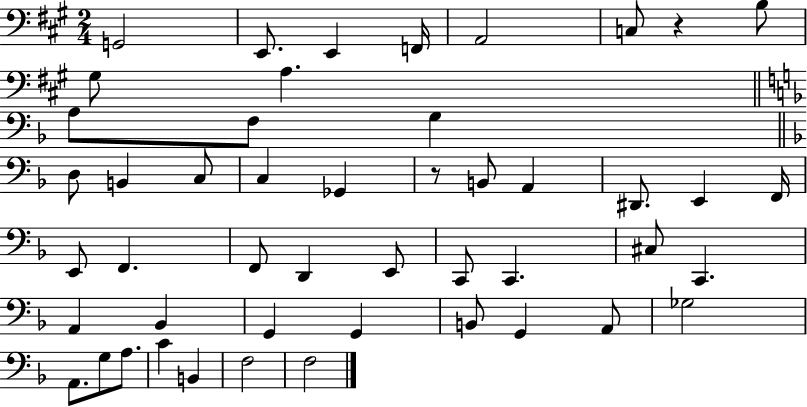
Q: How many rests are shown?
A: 2